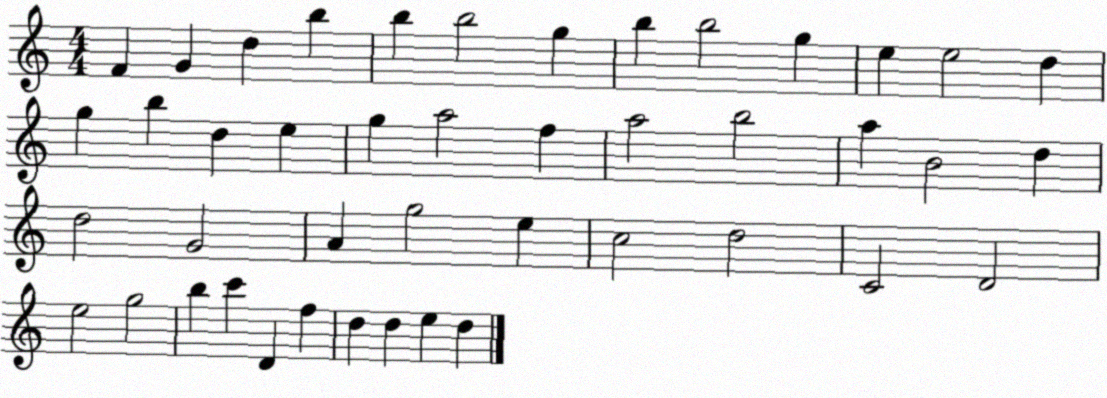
X:1
T:
M:4/4
L:1/8
K:C
F2 G2 d2 b2 | b2 b4 g2 | b2 b4 g2 | e2 e4 d2 |
g2 b2 d2 e2 | g2 a4 f2 | a4 b4 | a2 B4 d2 |
d4 G4 | A2 g4 e2 | c4 d4 | C4 D4 |
e4 g4 | b2 c'2 D2 f2 | d2 d2 e2 d2 |]